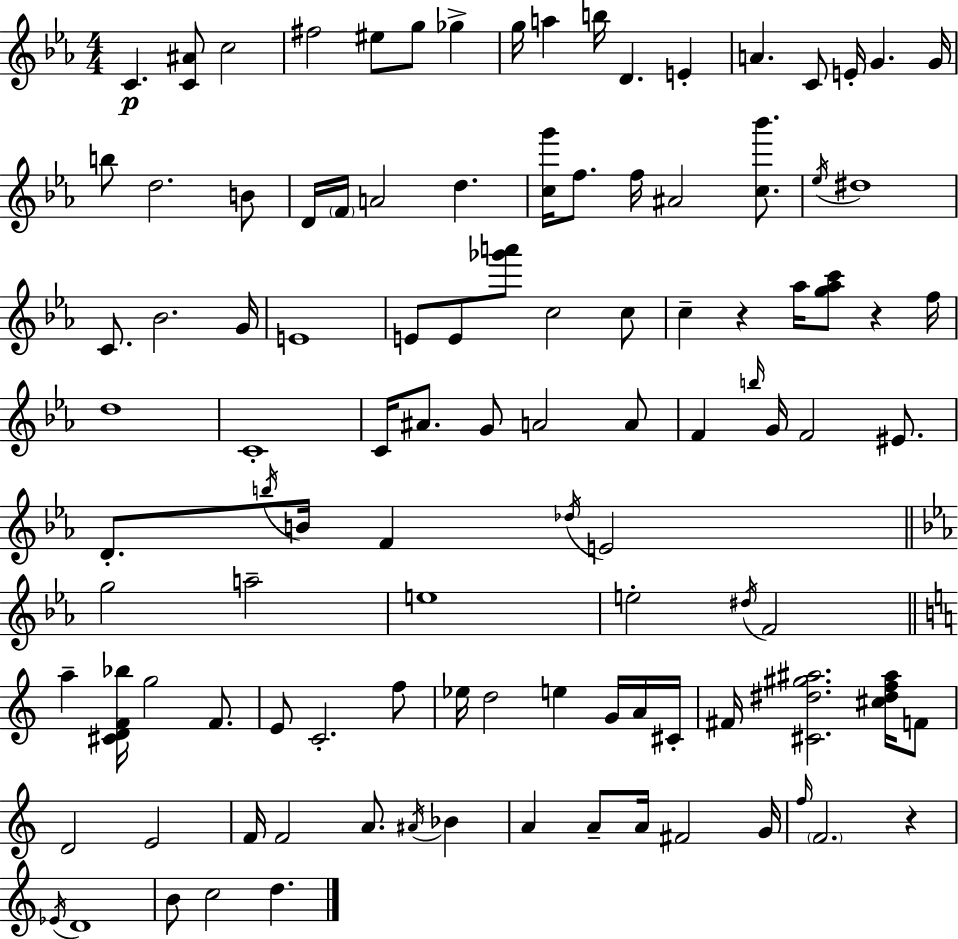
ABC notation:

X:1
T:
M:4/4
L:1/8
K:Cm
!p!C3 [C^A] c4 | ^f4 ^e g !accent!_g2 | g/2 =a2 =b/2 D3 .=E2 | =A3 C .=E/2 G3 G/2 |
=b d6 =B | D/2 F/2 =A4 d3 | [cg']/2 f3/2 f/2 ^A4 [cb']3/2 | {/e/2} ^d8 |
C3/2 B6 G/2 | =E8 | =E =E [_g'=a'] c4 c | !tenuto!c2 z2 a/2 [gac'] z2 f/2 |
d8 | .C8 | C/2 ^A3/2 G =A4 =A | F2 {=b/2} G/2 F4 ^E3/2 |
.D3/2 {/=b/2} =B/2 F2 {/_d/2} =E4 ||
K:Eb
g4 !tenuto!=a4 | =e8 | .=e4 {/^d/2} F4 ||
K:Am
!tenuto!a2 [^CDF_b]/2 g4 F3/2 | E .C6 f | _e/2 d4 =e2 G/2 A/2 .^C/2 | ^F/2 [^C^d^g^a]6 [^c^d=f^a]/2 =F |
D4 E4 | F/2 F4 A3/2 {/^A/2} _B2 | A2 !tenuto!A A/2 ^F4 G/2 | {f/2} F6 z2 |
{/_E/2} D8 | B c4 d3 |]